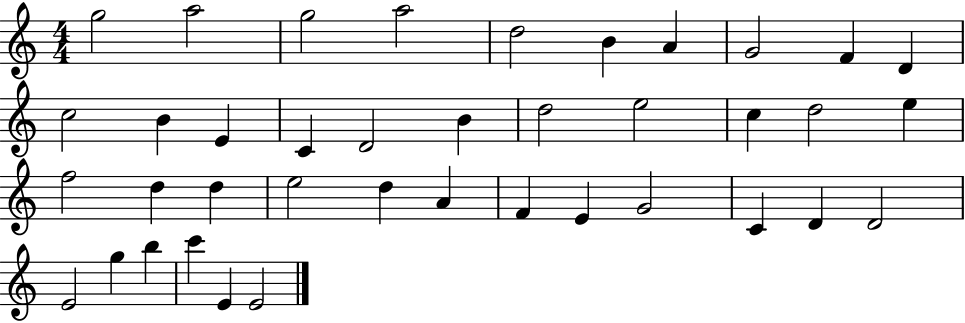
X:1
T:
M:4/4
L:1/8
K:C
g4 a4 | g4 a4 | d4 B2 A2 | G4 F2 D2 |
c4 B2 E2 | C2 D4 B2 | d4 e4 | c2 d4 e2 |
f4 d2 d2 | e4 d2 A2 | F2 E2 G4 | C2 D2 D4 |
E4 g2 b2 | c'2 E2 E4 |]